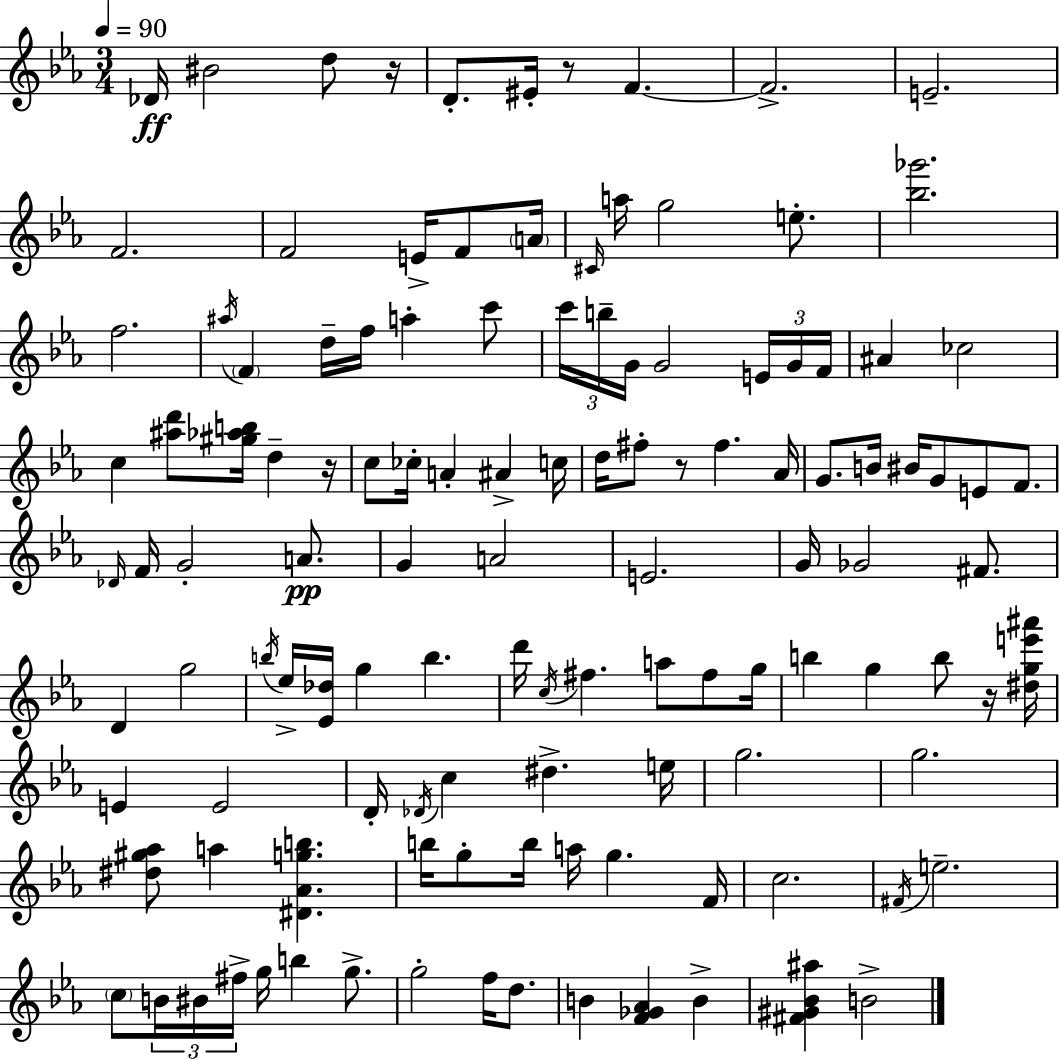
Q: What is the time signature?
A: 3/4